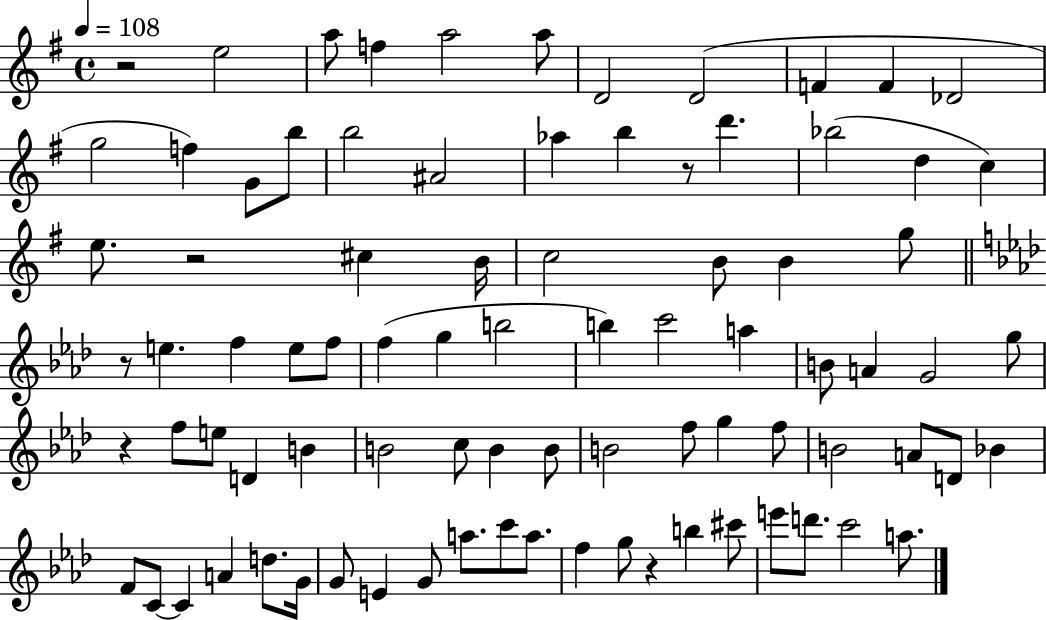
{
  \clef treble
  \time 4/4
  \defaultTimeSignature
  \key g \major
  \tempo 4 = 108
  r2 e''2 | a''8 f''4 a''2 a''8 | d'2 d'2( | f'4 f'4 des'2 | \break g''2 f''4) g'8 b''8 | b''2 ais'2 | aes''4 b''4 r8 d'''4. | bes''2( d''4 c''4) | \break e''8. r2 cis''4 b'16 | c''2 b'8 b'4 g''8 | \bar "||" \break \key aes \major r8 e''4. f''4 e''8 f''8 | f''4( g''4 b''2 | b''4) c'''2 a''4 | b'8 a'4 g'2 g''8 | \break r4 f''8 e''8 d'4 b'4 | b'2 c''8 b'4 b'8 | b'2 f''8 g''4 f''8 | b'2 a'8 d'8 bes'4 | \break f'8 c'8~ c'4 a'4 d''8. g'16 | g'8 e'4 g'8 a''8. c'''8 a''8. | f''4 g''8 r4 b''4 cis'''8 | e'''8 d'''8. c'''2 a''8. | \break \bar "|."
}